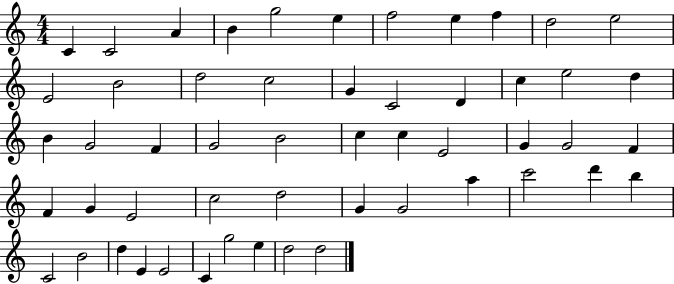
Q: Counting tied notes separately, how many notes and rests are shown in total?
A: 53